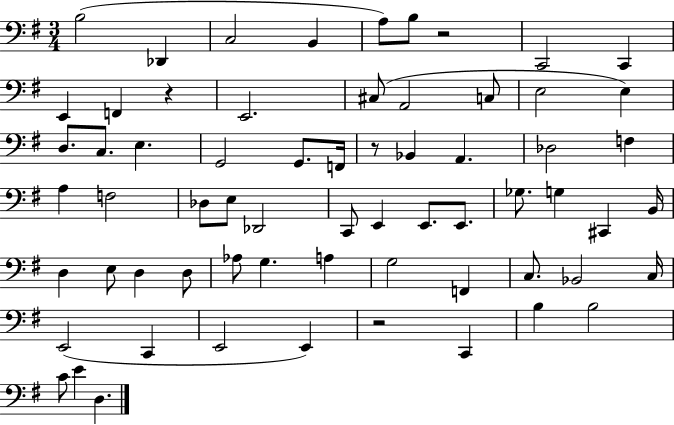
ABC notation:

X:1
T:
M:3/4
L:1/8
K:G clef=bass
(B,4 _D,,2 | C,4 B,,2 | A,) B, z4 | C,,4 C,,2 |
E,,2 =F,,2 z2 | E,,6 | (^C, A,,4 =C, | E,4 E,2) |
D,3/2 C,3/2 E,3 | G,,4 G,,3/2 =F,,/2 | z _B,,2 A,,3 | _D,4 =F,2 |
A,2 =F,4 | _D, E, _D,,4 | C,, E,,2 E,,3/2 E,,3/2 | _G,3/2 =G,2 ^C,,2 B,,/2 |
D,2 E, D,2 D, | _A, G,3 =A,2 | G,4 =F,,2 | C,3/2 _B,,4 C,/2 |
(E,,4 C,,2 | E,,4 E,,2) | z4 C,,2 | B,2 B,4 |
C E2 D,3 |]